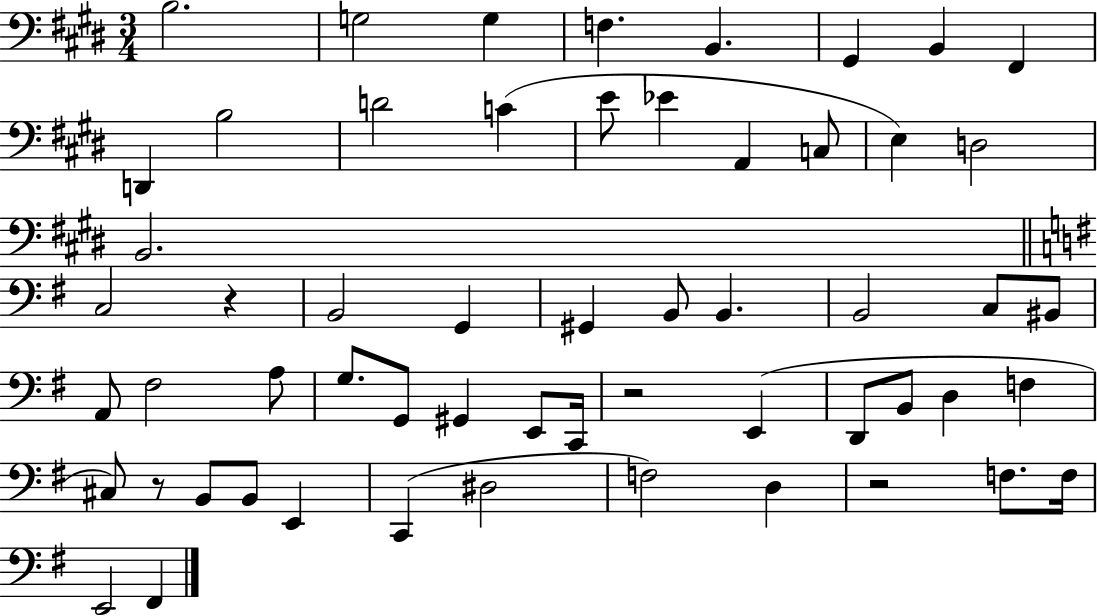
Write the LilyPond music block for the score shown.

{
  \clef bass
  \numericTimeSignature
  \time 3/4
  \key e \major
  b2. | g2 g4 | f4. b,4. | gis,4 b,4 fis,4 | \break d,4 b2 | d'2 c'4( | e'8 ees'4 a,4 c8 | e4) d2 | \break b,2. | \bar "||" \break \key g \major c2 r4 | b,2 g,4 | gis,4 b,8 b,4. | b,2 c8 bis,8 | \break a,8 fis2 a8 | g8. g,8 gis,4 e,8 c,16 | r2 e,4( | d,8 b,8 d4 f4 | \break cis8) r8 b,8 b,8 e,4 | c,4( dis2 | f2) d4 | r2 f8. f16 | \break e,2 fis,4 | \bar "|."
}